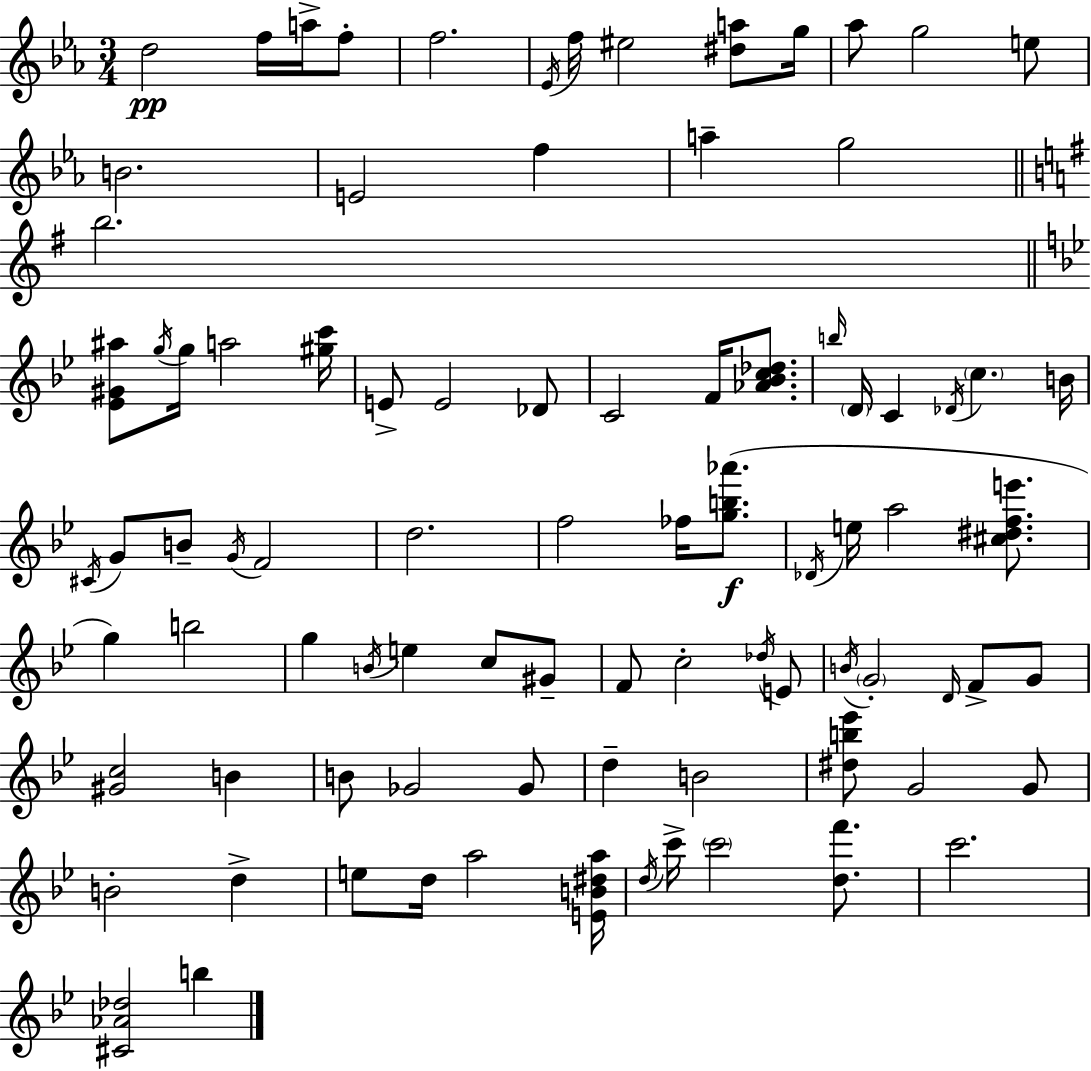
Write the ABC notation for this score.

X:1
T:
M:3/4
L:1/8
K:Eb
!pp!d4 f/2 !accent!=a/2 .f | f6 | {/E/2} f/2 ^e4 [^d=a] g/2 | a g4 =e |
=B6 | =E4 f2 | !tenuto!=a2 g4 ||
K:G
b6 ||
K:Bb
[E^G^a] {/=g/2} =g/2 =a4 [^gc']/2 | !accent!=E =E4 _D | C4 F/2 [_ABc_d]3/2 | {=b/2} D/2 C2 {/_D/2} c3 =B/2 |
{/^C/2} G !tenuto!=B {/G/2} F4 | d6 | f4 _f/2 (!f![g=b_a']3/2 | {/_D/2} =e/2 a4 [^c^df=e']3/2 |
g2) =b4 | g2 {/=B/2} =e2 c !tenuto!^G | F .c4 {/_d/2} =E | {/=B/2} .G4 {D/2} !accent!F G |
[^Gc]4 =B2 | =B _G4 _G | !tenuto!d2 =B4 | [^d=be'] G4 G |
.=B4 !accent!d2 | =e d/2 a4 [=E=B^da]/2 | {/d/2} !accent!c'/2 c'4 [df']3/2 | c'6 |
[^C_A_d]4 =b2 |]